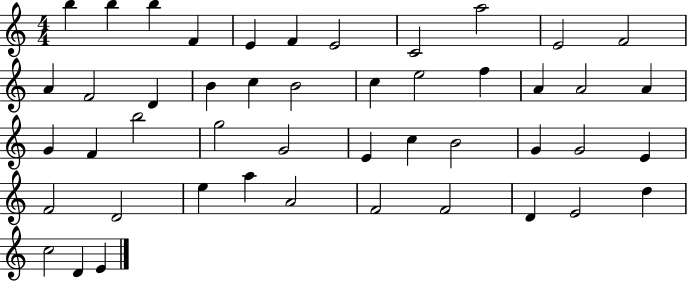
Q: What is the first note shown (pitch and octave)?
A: B5